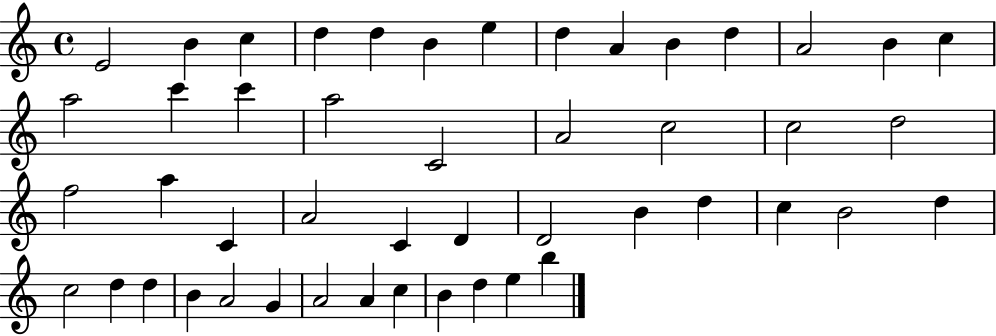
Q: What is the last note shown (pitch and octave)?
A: B5